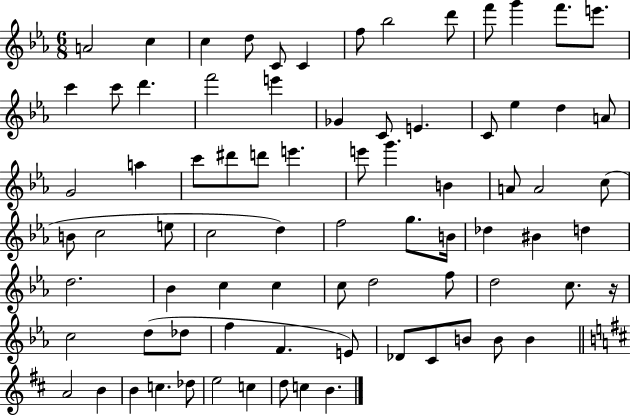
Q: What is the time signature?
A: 6/8